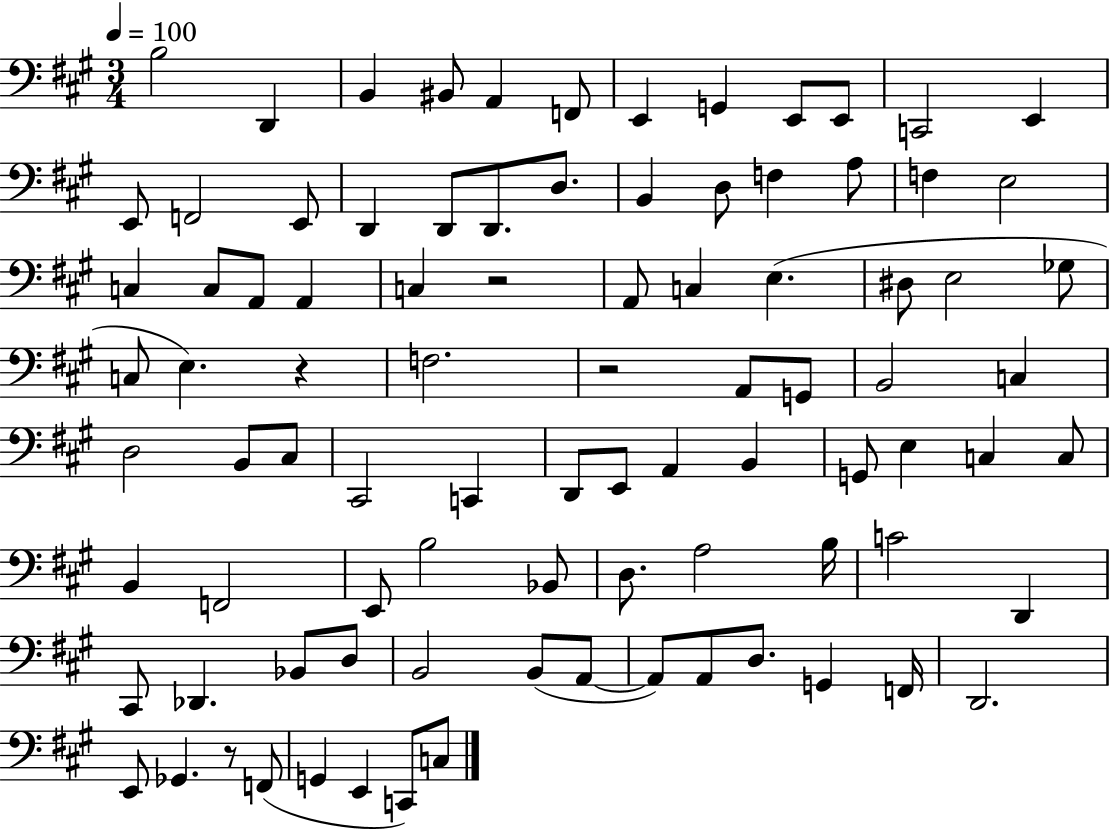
B3/h D2/q B2/q B#2/e A2/q F2/e E2/q G2/q E2/e E2/e C2/h E2/q E2/e F2/h E2/e D2/q D2/e D2/e. D3/e. B2/q D3/e F3/q A3/e F3/q E3/h C3/q C3/e A2/e A2/q C3/q R/h A2/e C3/q E3/q. D#3/e E3/h Gb3/e C3/e E3/q. R/q F3/h. R/h A2/e G2/e B2/h C3/q D3/h B2/e C#3/e C#2/h C2/q D2/e E2/e A2/q B2/q G2/e E3/q C3/q C3/e B2/q F2/h E2/e B3/h Bb2/e D3/e. A3/h B3/s C4/h D2/q C#2/e Db2/q. Bb2/e D3/e B2/h B2/e A2/e A2/e A2/e D3/e. G2/q F2/s D2/h. E2/e Gb2/q. R/e F2/e G2/q E2/q C2/e C3/e